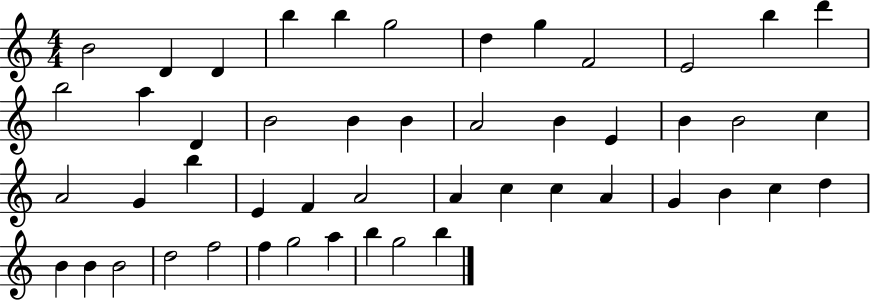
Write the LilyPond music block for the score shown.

{
  \clef treble
  \numericTimeSignature
  \time 4/4
  \key c \major
  b'2 d'4 d'4 | b''4 b''4 g''2 | d''4 g''4 f'2 | e'2 b''4 d'''4 | \break b''2 a''4 d'4 | b'2 b'4 b'4 | a'2 b'4 e'4 | b'4 b'2 c''4 | \break a'2 g'4 b''4 | e'4 f'4 a'2 | a'4 c''4 c''4 a'4 | g'4 b'4 c''4 d''4 | \break b'4 b'4 b'2 | d''2 f''2 | f''4 g''2 a''4 | b''4 g''2 b''4 | \break \bar "|."
}